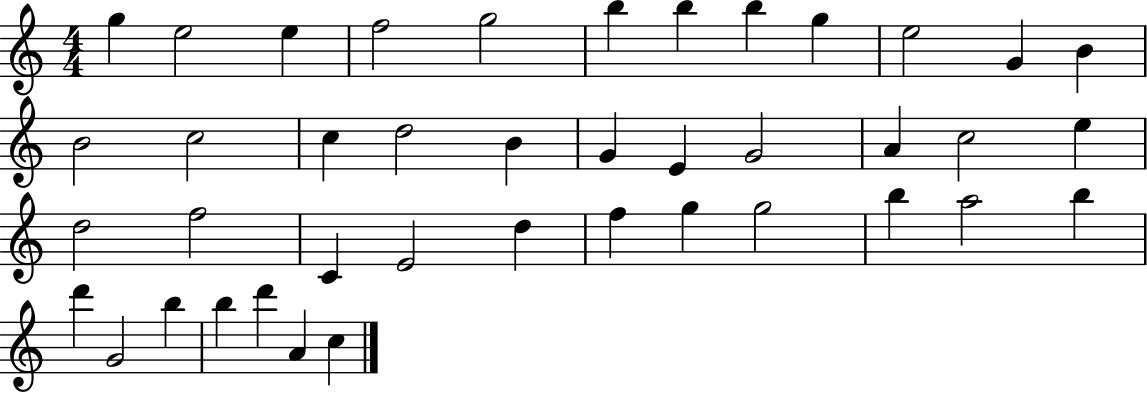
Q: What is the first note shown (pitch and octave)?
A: G5